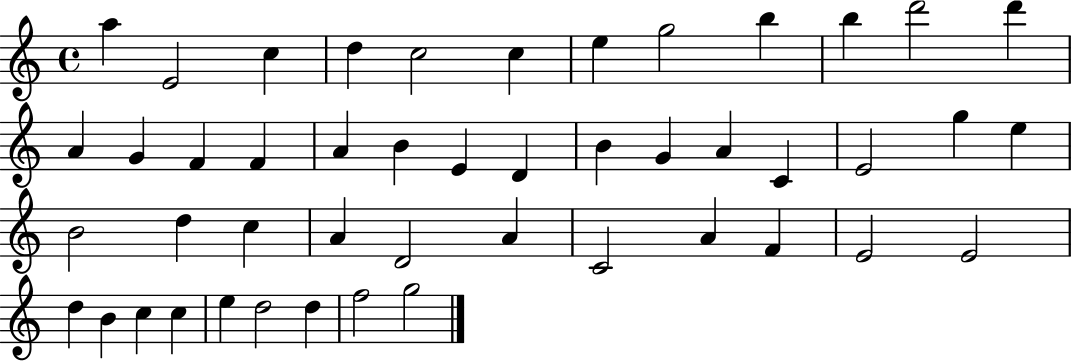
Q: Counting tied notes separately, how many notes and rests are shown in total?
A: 47